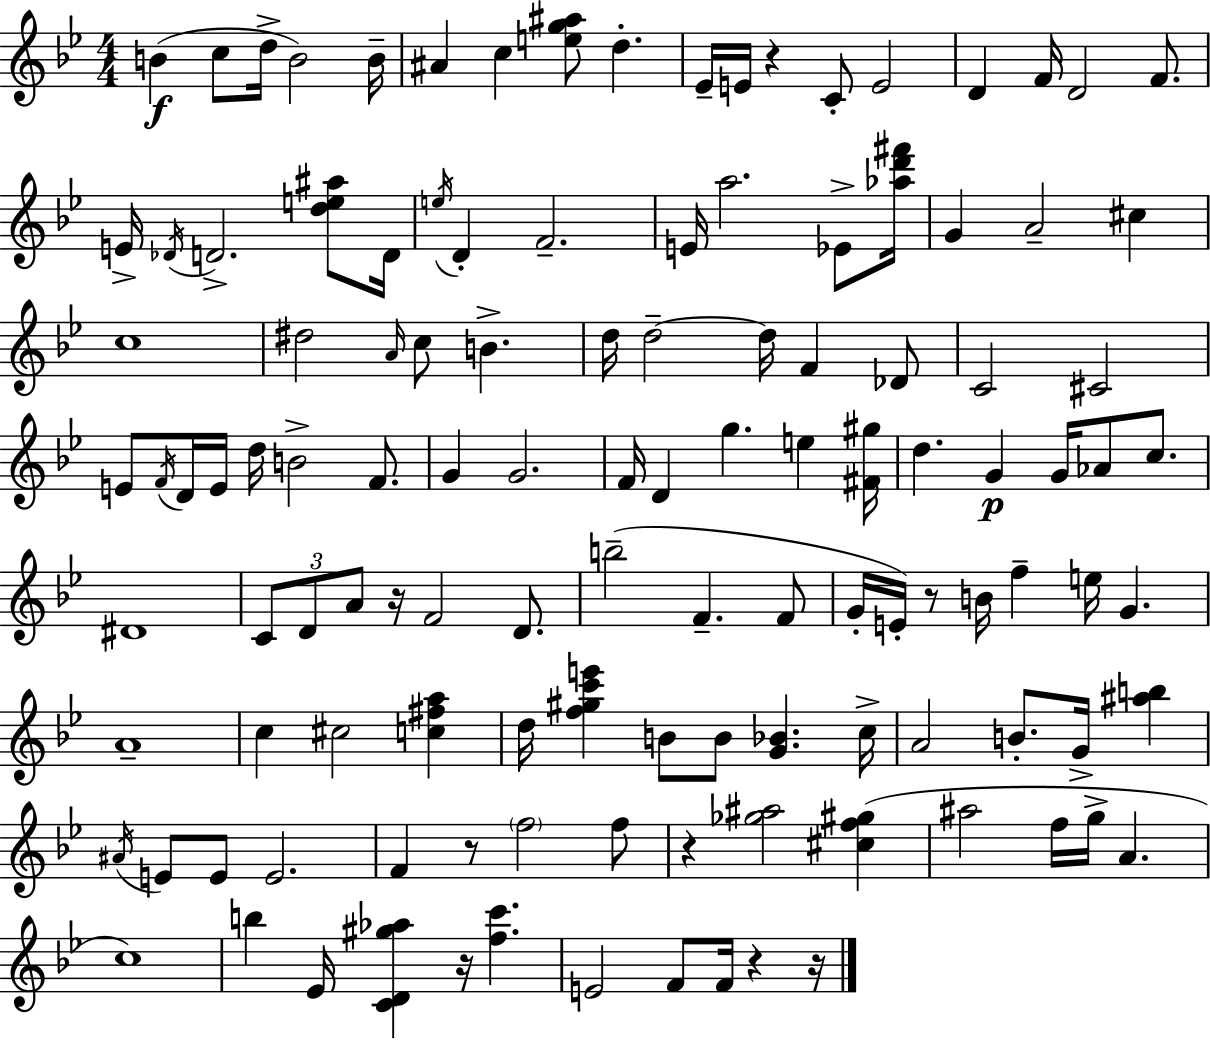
{
  \clef treble
  \numericTimeSignature
  \time 4/4
  \key g \minor
  b'4(\f c''8 d''16-> b'2) b'16-- | ais'4 c''4 <e'' g'' ais''>8 d''4.-. | ees'16-- e'16 r4 c'8-. e'2 | d'4 f'16 d'2 f'8. | \break e'16-> \acciaccatura { des'16 } d'2.-> <d'' e'' ais''>8 d'16 | \acciaccatura { e''16 } d'4-. f'2.-- | e'16 a''2. ees'8-> <aes'' d''' fis'''>16 | g'4 a'2-- cis''4 | \break c''1 | dis''2 \grace { a'16 } c''8 b'4.-> | d''16 d''2--~ d''16 f'4 des'8 | c'2 cis'2 | \break e'8 \acciaccatura { f'16 } d'16 e'16 d''16 b'2-> f'8. | g'4 g'2. | f'16 d'4 g''4. e''4 <fis' gis''>16 | d''4. g'4\p g'16 aes'8 c''8. | \break dis'1 | \tuplet 3/2 { c'8 d'8 a'8 } r16 f'2 d'8. | b''2--( f'4.-- f'8 | g'16-. e'16-.) r8 b'16 f''4-- e''16 g'4. | \break a'1-- | c''4 cis''2 <c'' fis'' a''>4 | d''16 <f'' gis'' c''' e'''>4 b'8 b'8 <g' bes'>4. c''16-> | a'2 b'8.-. g'16-> <ais'' b''>4 | \break \acciaccatura { ais'16 } e'8 e'8 e'2. | f'4 r8 \parenthesize f''2 f''8 | r4 <ges'' ais''>2 <cis'' f'' gis''>4( | ais''2 f''16 g''16-> a'4. | \break c''1) | b''4 ees'16 <c' d' gis'' aes''>4 r16 <f'' c'''>4. | e'2 f'8 f'16 r4 r16 | \bar "|."
}